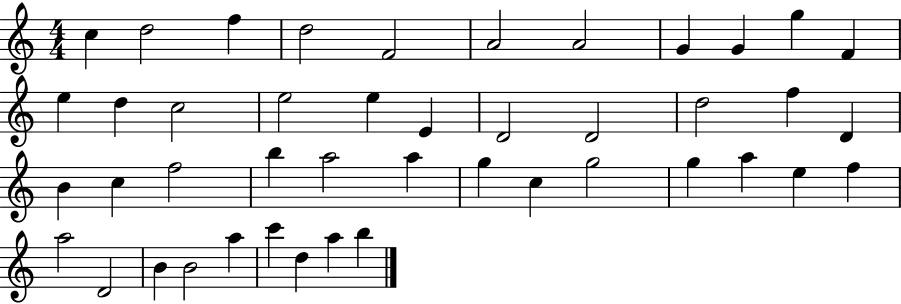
X:1
T:
M:4/4
L:1/8
K:C
c2 d4 f2 | d4 F4 | A4 A4 | G2 G2 g2 F2 |
e2 d2 c4 | e4 e2 E2 | D4 D4 | d4 f2 D2 |
B2 c2 f4 | b2 a4 a2 | g2 c2 g4 | g2 a2 e2 f2 |
a4 D4 | B2 B4 a2 | c'2 d2 a2 b2 |]